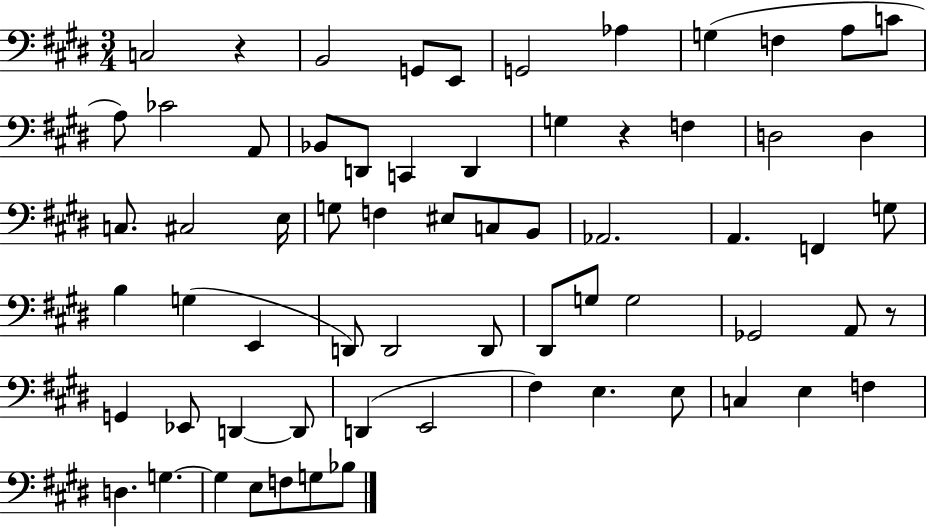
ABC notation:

X:1
T:
M:3/4
L:1/8
K:E clef=bass
=C,4 z2 | B,,4 =G,, E,, | =G,,4 _A,2 | (=G,2 =F,2 A, =C |
A,) _C4 A,, | _B,, =D,, =C,,2 =D,,2 | =G,2 z2 =F,2 | =D,4 =D,2 |
=C,3/2 ^C,4 E,/2 | =G, =F,2 ^E, =C, B,, | _A,,6 | A,,3 =F,,2 =G, |
B,2 (=G,2 E,,2 | =D,,) =D,,4 =D,, | D,, =G, =G,4 | _G,,4 A,, z |
=G,,2 _E,, =D,,2- =D,, | (=D,,2 E,,4 | F,2) E,3 E, | =C,2 E,2 =F,2 |
=D,3 =G,3- | =G,2 E, =F, =G, _B, |]